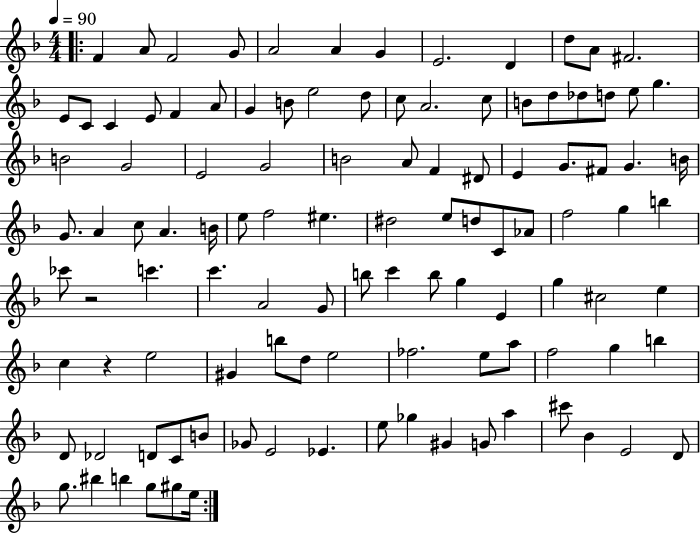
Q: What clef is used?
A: treble